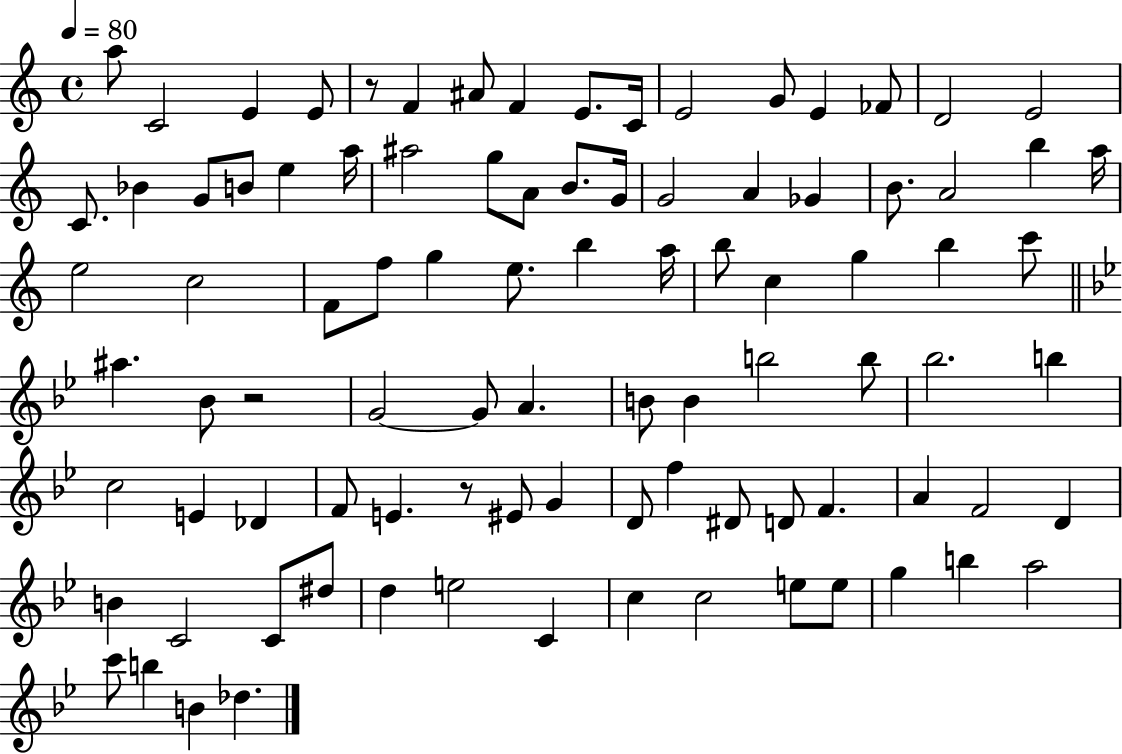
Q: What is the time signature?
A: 4/4